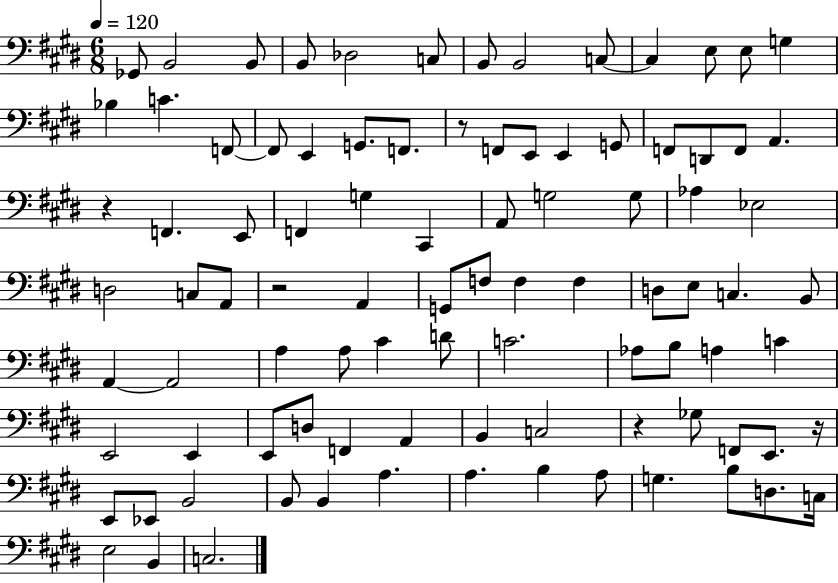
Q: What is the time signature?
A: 6/8